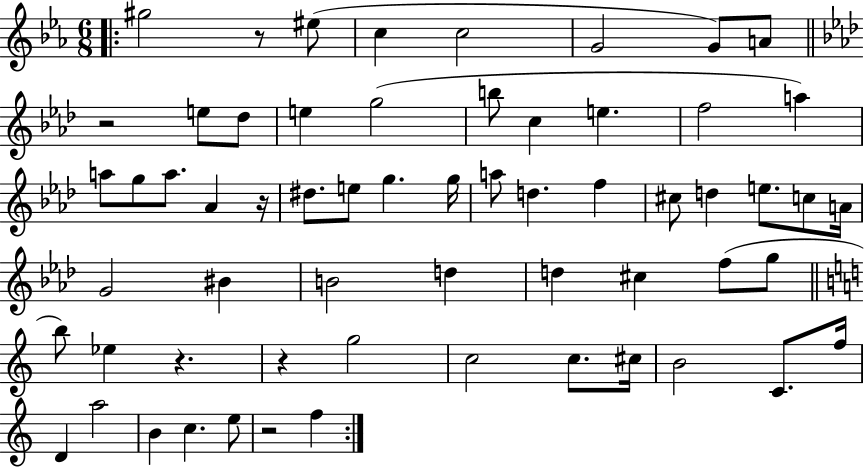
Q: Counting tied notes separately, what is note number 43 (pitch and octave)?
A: G5